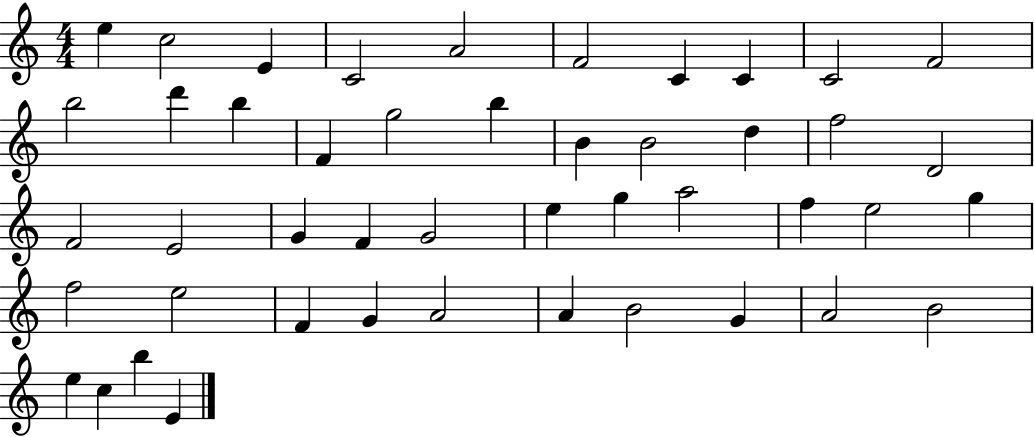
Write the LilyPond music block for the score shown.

{
  \clef treble
  \numericTimeSignature
  \time 4/4
  \key c \major
  e''4 c''2 e'4 | c'2 a'2 | f'2 c'4 c'4 | c'2 f'2 | \break b''2 d'''4 b''4 | f'4 g''2 b''4 | b'4 b'2 d''4 | f''2 d'2 | \break f'2 e'2 | g'4 f'4 g'2 | e''4 g''4 a''2 | f''4 e''2 g''4 | \break f''2 e''2 | f'4 g'4 a'2 | a'4 b'2 g'4 | a'2 b'2 | \break e''4 c''4 b''4 e'4 | \bar "|."
}